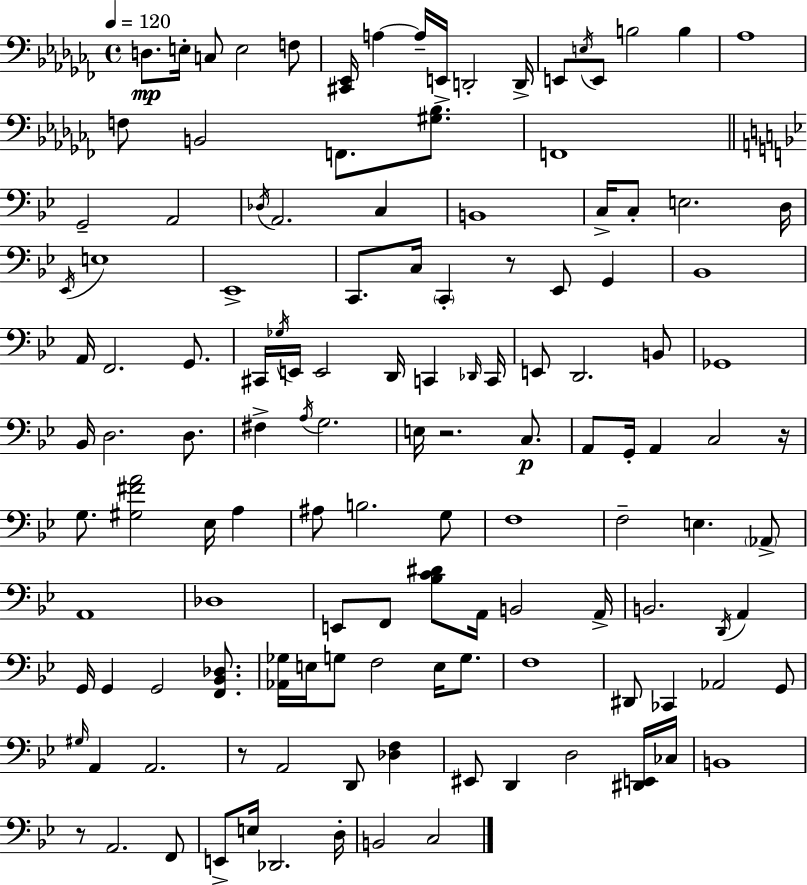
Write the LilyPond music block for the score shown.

{
  \clef bass
  \time 4/4
  \defaultTimeSignature
  \key aes \minor
  \tempo 4 = 120
  d8.\mp e16-. c8 e2 f8 | <cis, ees,>16 a4~ a16-- e,16-> d,2-. d,16-> | e,8 \acciaccatura { e16 } e,8 b2 b4 | aes1 | \break f8 b,2 f,8. <gis bes>8. | f,1 | \bar "||" \break \key bes \major g,2-- a,2 | \acciaccatura { des16 } a,2. c4 | b,1 | c16-> c8-. e2. d16 | \break \acciaccatura { ees,16 } e1 | ees,1-> | c,8. c16 \parenthesize c,4-. r8 ees,8 g,4 | bes,1 | \break a,16 f,2. g,8. | cis,16 \acciaccatura { ges16 } e,16 e,2 d,16 c,4 \grace { des,16 } c,16 | e,8 d,2. b,8 | ges,1 | \break bes,16 d2. d8. | fis4-> \acciaccatura { a16 } g2. | e16 r2. c8.\p | a,8 g,16-. a,4 c2 r16 | \break g8. <gis fis' a'>2 ees16 a4 | ais8 b2. g8 | f1 | f2-- e4. \parenthesize aes,8-> | \break a,1 | des1 | e,8 f,8 <bes c' dis'>8 a,16 b,2 a,16-> | b,2. \acciaccatura { d,16 } a,4 | \break g,16 g,4 g,2 <f, bes, des>8. | <aes, ges>16 e16 g8 f2 e16 g8. | f1 | dis,8 ces,4 aes,2 g,8 | \break \grace { gis16 } a,4 a,2. | r8 a,2 d,8 <des f>4 | eis,8 d,4 d2 <dis, e,>16 ces16 | b,1 | \break r8 a,2. f,8 | e,8-> e16 des,2. d16-. | b,2 c2 | \bar "|."
}